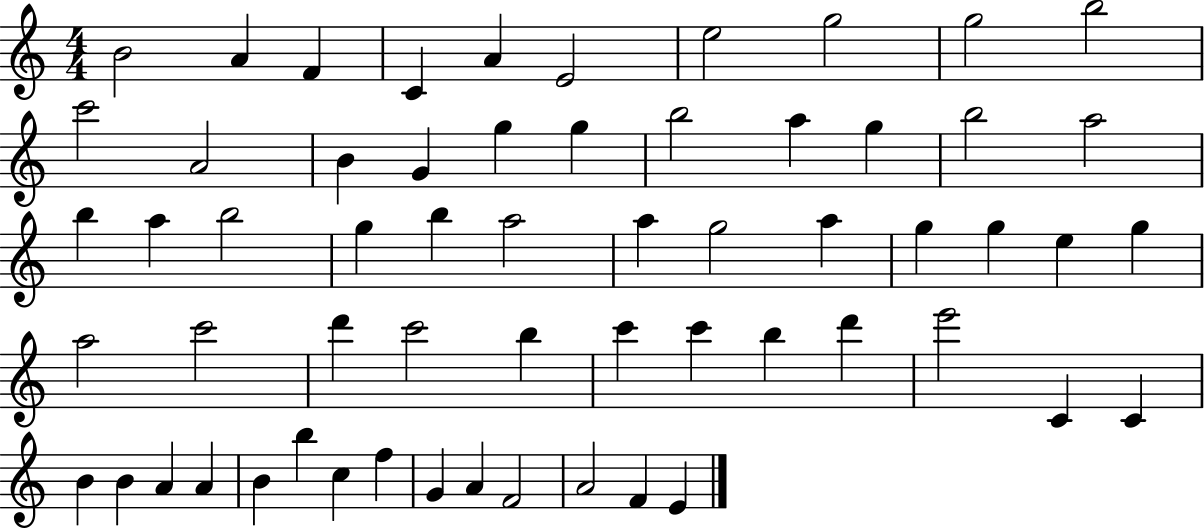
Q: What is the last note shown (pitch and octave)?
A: E4